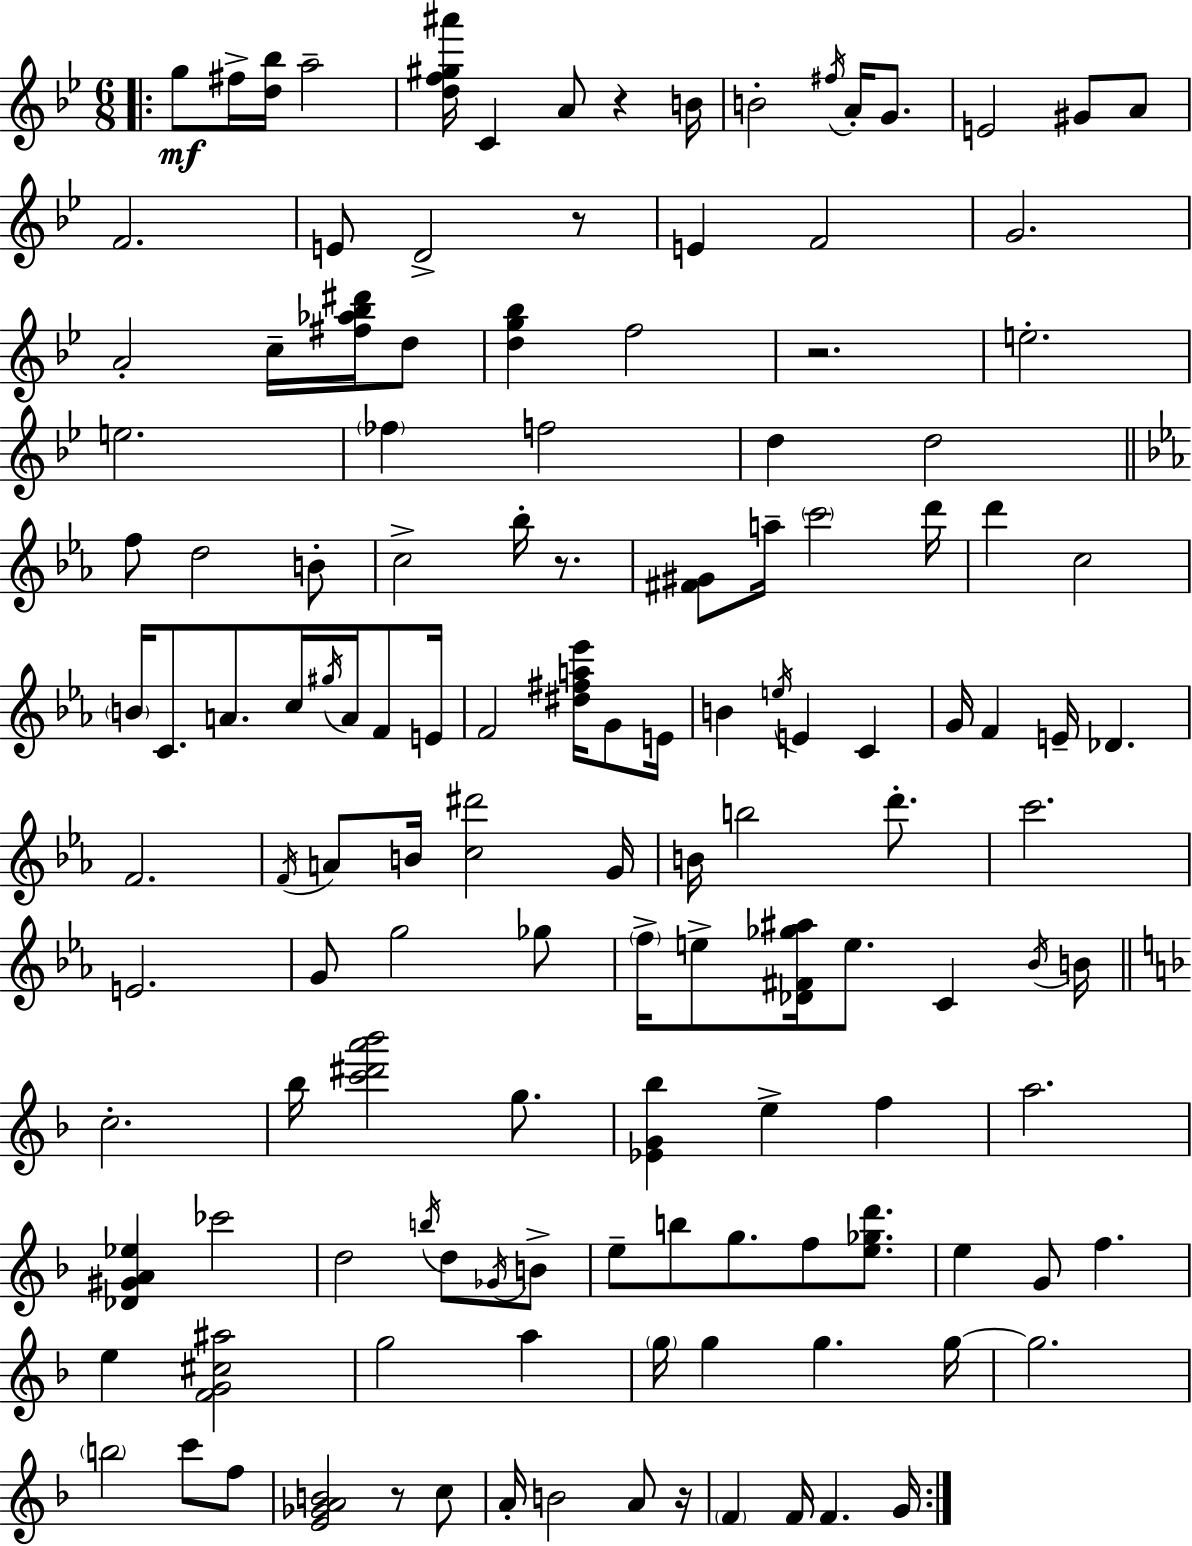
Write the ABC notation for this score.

X:1
T:
M:6/8
L:1/8
K:Gm
|: !mf!g !accent!^f/2 [db]/2 !tenuto!a4 | [df^g^a']/2 C2 =A z2 =B/2 | .=B4 {/^f/2} .A/2 G3/2 | =E4 ^G A |
F6 | =E !accent!D4 z | =E2 F4 | G6 |
.A4 !tenuto!c/2 [^f_ab^d']/2 =d | [dgb]2 f4 | z6 | .=e6 |
=e6 | _f2 =f4 | d2 d4 ||
K:Cm
f d4 .=B | !accent!c4 .b/2 z3/2 | [^F^G] !tenuto!=a/2 c'4 d'/2 | d'2 c4 |
=B/2 C3/2 =A3/2 c/2 {/^g/2} =A/2 F =E/2 | F4 [^d^f=ae']/2 G =E/2 | =B2 {/=e/2} =E2 C2 | G/2 F2 !tenuto!=E/2 _D3 |
F6 | {/F/2} =A =B/2 [c^d']4 G/2 | =B/2 =b4 .d'3/2 | c'6 |
=E6 | G g4 _g | !accent!f/2 !accent!=e [_D^F_g^a]/2 =e3/2 C2 {/B/2} =B/2 ||
K:Dm
.c6 | b/2 [c'^d'a'b']4 g3/2 | [_EGb]2 !accent!=e2 f2 | a6 |
[_D^GA_e]2 _c'4 | d4 {/=b/2} d {/_G/2} !accent!=B | !tenuto!e =b g3/2 f [e_gd']3/2 | e2 G f3 |
e2 [FG^c^a]4 | g4 a2 | g/2 g2 g3 g/2- | g6 |
=b4 c' f | [E_GA=B]4 z c | .A/2 =B4 A z/2 | F2 F/2 F3 G/2 :|